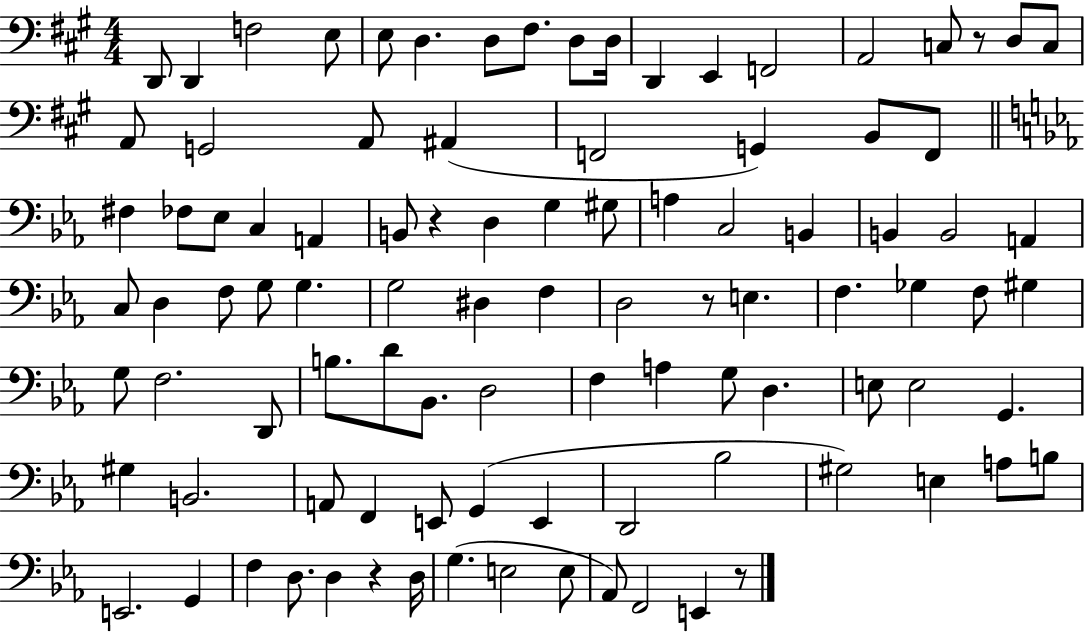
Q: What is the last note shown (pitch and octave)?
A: E2